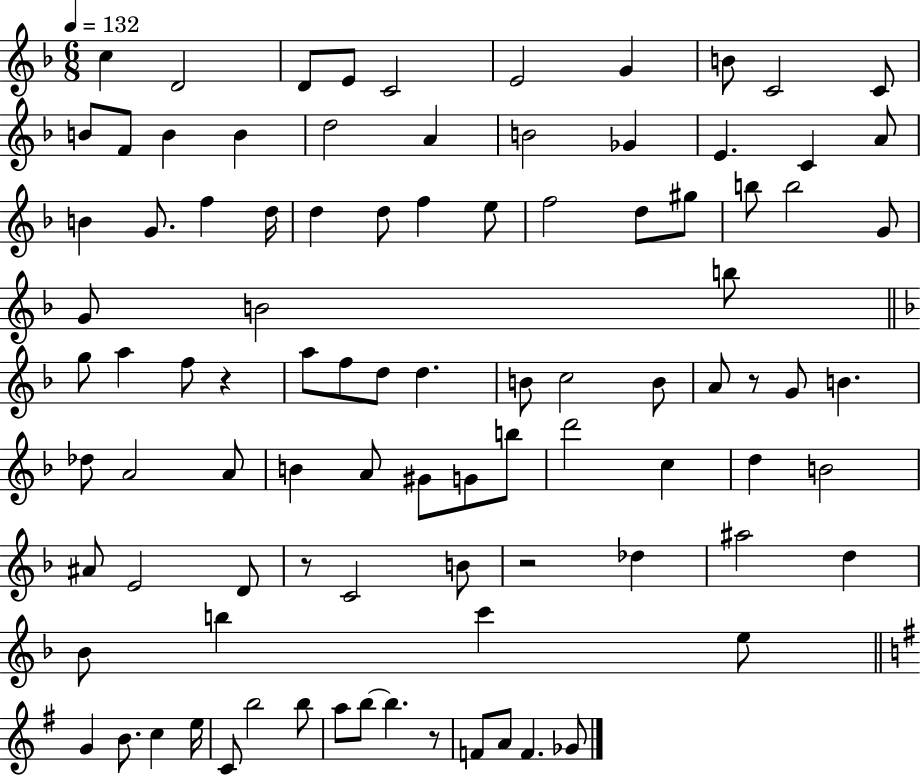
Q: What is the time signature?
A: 6/8